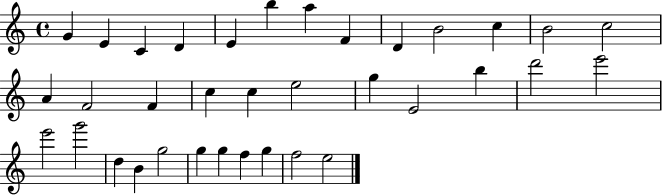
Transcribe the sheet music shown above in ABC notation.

X:1
T:
M:C
L:1/8
K:C
G2 E2 C2 D2 | E2 b2 a2 F2 | D2 B4 c2 | B4 c4 |
A2 F4 F2 | c2 c2 e4 | g2 E4 b2 | d'4 e'4 |
e'4 g'4 | d2 B2 g4 | g2 g2 f2 g2 | f4 e4 |]